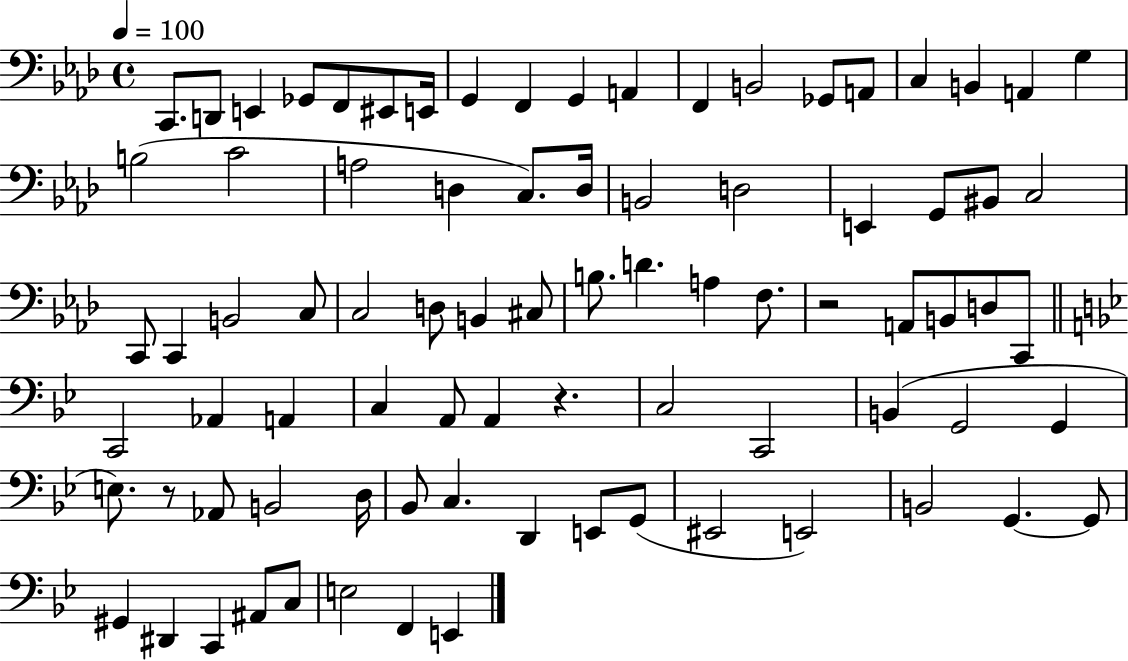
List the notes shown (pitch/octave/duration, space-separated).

C2/e. D2/e E2/q Gb2/e F2/e E#2/e E2/s G2/q F2/q G2/q A2/q F2/q B2/h Gb2/e A2/e C3/q B2/q A2/q G3/q B3/h C4/h A3/h D3/q C3/e. D3/s B2/h D3/h E2/q G2/e B#2/e C3/h C2/e C2/q B2/h C3/e C3/h D3/e B2/q C#3/e B3/e. D4/q. A3/q F3/e. R/h A2/e B2/e D3/e C2/e C2/h Ab2/q A2/q C3/q A2/e A2/q R/q. C3/h C2/h B2/q G2/h G2/q E3/e. R/e Ab2/e B2/h D3/s Bb2/e C3/q. D2/q E2/e G2/e E#2/h E2/h B2/h G2/q. G2/e G#2/q D#2/q C2/q A#2/e C3/e E3/h F2/q E2/q